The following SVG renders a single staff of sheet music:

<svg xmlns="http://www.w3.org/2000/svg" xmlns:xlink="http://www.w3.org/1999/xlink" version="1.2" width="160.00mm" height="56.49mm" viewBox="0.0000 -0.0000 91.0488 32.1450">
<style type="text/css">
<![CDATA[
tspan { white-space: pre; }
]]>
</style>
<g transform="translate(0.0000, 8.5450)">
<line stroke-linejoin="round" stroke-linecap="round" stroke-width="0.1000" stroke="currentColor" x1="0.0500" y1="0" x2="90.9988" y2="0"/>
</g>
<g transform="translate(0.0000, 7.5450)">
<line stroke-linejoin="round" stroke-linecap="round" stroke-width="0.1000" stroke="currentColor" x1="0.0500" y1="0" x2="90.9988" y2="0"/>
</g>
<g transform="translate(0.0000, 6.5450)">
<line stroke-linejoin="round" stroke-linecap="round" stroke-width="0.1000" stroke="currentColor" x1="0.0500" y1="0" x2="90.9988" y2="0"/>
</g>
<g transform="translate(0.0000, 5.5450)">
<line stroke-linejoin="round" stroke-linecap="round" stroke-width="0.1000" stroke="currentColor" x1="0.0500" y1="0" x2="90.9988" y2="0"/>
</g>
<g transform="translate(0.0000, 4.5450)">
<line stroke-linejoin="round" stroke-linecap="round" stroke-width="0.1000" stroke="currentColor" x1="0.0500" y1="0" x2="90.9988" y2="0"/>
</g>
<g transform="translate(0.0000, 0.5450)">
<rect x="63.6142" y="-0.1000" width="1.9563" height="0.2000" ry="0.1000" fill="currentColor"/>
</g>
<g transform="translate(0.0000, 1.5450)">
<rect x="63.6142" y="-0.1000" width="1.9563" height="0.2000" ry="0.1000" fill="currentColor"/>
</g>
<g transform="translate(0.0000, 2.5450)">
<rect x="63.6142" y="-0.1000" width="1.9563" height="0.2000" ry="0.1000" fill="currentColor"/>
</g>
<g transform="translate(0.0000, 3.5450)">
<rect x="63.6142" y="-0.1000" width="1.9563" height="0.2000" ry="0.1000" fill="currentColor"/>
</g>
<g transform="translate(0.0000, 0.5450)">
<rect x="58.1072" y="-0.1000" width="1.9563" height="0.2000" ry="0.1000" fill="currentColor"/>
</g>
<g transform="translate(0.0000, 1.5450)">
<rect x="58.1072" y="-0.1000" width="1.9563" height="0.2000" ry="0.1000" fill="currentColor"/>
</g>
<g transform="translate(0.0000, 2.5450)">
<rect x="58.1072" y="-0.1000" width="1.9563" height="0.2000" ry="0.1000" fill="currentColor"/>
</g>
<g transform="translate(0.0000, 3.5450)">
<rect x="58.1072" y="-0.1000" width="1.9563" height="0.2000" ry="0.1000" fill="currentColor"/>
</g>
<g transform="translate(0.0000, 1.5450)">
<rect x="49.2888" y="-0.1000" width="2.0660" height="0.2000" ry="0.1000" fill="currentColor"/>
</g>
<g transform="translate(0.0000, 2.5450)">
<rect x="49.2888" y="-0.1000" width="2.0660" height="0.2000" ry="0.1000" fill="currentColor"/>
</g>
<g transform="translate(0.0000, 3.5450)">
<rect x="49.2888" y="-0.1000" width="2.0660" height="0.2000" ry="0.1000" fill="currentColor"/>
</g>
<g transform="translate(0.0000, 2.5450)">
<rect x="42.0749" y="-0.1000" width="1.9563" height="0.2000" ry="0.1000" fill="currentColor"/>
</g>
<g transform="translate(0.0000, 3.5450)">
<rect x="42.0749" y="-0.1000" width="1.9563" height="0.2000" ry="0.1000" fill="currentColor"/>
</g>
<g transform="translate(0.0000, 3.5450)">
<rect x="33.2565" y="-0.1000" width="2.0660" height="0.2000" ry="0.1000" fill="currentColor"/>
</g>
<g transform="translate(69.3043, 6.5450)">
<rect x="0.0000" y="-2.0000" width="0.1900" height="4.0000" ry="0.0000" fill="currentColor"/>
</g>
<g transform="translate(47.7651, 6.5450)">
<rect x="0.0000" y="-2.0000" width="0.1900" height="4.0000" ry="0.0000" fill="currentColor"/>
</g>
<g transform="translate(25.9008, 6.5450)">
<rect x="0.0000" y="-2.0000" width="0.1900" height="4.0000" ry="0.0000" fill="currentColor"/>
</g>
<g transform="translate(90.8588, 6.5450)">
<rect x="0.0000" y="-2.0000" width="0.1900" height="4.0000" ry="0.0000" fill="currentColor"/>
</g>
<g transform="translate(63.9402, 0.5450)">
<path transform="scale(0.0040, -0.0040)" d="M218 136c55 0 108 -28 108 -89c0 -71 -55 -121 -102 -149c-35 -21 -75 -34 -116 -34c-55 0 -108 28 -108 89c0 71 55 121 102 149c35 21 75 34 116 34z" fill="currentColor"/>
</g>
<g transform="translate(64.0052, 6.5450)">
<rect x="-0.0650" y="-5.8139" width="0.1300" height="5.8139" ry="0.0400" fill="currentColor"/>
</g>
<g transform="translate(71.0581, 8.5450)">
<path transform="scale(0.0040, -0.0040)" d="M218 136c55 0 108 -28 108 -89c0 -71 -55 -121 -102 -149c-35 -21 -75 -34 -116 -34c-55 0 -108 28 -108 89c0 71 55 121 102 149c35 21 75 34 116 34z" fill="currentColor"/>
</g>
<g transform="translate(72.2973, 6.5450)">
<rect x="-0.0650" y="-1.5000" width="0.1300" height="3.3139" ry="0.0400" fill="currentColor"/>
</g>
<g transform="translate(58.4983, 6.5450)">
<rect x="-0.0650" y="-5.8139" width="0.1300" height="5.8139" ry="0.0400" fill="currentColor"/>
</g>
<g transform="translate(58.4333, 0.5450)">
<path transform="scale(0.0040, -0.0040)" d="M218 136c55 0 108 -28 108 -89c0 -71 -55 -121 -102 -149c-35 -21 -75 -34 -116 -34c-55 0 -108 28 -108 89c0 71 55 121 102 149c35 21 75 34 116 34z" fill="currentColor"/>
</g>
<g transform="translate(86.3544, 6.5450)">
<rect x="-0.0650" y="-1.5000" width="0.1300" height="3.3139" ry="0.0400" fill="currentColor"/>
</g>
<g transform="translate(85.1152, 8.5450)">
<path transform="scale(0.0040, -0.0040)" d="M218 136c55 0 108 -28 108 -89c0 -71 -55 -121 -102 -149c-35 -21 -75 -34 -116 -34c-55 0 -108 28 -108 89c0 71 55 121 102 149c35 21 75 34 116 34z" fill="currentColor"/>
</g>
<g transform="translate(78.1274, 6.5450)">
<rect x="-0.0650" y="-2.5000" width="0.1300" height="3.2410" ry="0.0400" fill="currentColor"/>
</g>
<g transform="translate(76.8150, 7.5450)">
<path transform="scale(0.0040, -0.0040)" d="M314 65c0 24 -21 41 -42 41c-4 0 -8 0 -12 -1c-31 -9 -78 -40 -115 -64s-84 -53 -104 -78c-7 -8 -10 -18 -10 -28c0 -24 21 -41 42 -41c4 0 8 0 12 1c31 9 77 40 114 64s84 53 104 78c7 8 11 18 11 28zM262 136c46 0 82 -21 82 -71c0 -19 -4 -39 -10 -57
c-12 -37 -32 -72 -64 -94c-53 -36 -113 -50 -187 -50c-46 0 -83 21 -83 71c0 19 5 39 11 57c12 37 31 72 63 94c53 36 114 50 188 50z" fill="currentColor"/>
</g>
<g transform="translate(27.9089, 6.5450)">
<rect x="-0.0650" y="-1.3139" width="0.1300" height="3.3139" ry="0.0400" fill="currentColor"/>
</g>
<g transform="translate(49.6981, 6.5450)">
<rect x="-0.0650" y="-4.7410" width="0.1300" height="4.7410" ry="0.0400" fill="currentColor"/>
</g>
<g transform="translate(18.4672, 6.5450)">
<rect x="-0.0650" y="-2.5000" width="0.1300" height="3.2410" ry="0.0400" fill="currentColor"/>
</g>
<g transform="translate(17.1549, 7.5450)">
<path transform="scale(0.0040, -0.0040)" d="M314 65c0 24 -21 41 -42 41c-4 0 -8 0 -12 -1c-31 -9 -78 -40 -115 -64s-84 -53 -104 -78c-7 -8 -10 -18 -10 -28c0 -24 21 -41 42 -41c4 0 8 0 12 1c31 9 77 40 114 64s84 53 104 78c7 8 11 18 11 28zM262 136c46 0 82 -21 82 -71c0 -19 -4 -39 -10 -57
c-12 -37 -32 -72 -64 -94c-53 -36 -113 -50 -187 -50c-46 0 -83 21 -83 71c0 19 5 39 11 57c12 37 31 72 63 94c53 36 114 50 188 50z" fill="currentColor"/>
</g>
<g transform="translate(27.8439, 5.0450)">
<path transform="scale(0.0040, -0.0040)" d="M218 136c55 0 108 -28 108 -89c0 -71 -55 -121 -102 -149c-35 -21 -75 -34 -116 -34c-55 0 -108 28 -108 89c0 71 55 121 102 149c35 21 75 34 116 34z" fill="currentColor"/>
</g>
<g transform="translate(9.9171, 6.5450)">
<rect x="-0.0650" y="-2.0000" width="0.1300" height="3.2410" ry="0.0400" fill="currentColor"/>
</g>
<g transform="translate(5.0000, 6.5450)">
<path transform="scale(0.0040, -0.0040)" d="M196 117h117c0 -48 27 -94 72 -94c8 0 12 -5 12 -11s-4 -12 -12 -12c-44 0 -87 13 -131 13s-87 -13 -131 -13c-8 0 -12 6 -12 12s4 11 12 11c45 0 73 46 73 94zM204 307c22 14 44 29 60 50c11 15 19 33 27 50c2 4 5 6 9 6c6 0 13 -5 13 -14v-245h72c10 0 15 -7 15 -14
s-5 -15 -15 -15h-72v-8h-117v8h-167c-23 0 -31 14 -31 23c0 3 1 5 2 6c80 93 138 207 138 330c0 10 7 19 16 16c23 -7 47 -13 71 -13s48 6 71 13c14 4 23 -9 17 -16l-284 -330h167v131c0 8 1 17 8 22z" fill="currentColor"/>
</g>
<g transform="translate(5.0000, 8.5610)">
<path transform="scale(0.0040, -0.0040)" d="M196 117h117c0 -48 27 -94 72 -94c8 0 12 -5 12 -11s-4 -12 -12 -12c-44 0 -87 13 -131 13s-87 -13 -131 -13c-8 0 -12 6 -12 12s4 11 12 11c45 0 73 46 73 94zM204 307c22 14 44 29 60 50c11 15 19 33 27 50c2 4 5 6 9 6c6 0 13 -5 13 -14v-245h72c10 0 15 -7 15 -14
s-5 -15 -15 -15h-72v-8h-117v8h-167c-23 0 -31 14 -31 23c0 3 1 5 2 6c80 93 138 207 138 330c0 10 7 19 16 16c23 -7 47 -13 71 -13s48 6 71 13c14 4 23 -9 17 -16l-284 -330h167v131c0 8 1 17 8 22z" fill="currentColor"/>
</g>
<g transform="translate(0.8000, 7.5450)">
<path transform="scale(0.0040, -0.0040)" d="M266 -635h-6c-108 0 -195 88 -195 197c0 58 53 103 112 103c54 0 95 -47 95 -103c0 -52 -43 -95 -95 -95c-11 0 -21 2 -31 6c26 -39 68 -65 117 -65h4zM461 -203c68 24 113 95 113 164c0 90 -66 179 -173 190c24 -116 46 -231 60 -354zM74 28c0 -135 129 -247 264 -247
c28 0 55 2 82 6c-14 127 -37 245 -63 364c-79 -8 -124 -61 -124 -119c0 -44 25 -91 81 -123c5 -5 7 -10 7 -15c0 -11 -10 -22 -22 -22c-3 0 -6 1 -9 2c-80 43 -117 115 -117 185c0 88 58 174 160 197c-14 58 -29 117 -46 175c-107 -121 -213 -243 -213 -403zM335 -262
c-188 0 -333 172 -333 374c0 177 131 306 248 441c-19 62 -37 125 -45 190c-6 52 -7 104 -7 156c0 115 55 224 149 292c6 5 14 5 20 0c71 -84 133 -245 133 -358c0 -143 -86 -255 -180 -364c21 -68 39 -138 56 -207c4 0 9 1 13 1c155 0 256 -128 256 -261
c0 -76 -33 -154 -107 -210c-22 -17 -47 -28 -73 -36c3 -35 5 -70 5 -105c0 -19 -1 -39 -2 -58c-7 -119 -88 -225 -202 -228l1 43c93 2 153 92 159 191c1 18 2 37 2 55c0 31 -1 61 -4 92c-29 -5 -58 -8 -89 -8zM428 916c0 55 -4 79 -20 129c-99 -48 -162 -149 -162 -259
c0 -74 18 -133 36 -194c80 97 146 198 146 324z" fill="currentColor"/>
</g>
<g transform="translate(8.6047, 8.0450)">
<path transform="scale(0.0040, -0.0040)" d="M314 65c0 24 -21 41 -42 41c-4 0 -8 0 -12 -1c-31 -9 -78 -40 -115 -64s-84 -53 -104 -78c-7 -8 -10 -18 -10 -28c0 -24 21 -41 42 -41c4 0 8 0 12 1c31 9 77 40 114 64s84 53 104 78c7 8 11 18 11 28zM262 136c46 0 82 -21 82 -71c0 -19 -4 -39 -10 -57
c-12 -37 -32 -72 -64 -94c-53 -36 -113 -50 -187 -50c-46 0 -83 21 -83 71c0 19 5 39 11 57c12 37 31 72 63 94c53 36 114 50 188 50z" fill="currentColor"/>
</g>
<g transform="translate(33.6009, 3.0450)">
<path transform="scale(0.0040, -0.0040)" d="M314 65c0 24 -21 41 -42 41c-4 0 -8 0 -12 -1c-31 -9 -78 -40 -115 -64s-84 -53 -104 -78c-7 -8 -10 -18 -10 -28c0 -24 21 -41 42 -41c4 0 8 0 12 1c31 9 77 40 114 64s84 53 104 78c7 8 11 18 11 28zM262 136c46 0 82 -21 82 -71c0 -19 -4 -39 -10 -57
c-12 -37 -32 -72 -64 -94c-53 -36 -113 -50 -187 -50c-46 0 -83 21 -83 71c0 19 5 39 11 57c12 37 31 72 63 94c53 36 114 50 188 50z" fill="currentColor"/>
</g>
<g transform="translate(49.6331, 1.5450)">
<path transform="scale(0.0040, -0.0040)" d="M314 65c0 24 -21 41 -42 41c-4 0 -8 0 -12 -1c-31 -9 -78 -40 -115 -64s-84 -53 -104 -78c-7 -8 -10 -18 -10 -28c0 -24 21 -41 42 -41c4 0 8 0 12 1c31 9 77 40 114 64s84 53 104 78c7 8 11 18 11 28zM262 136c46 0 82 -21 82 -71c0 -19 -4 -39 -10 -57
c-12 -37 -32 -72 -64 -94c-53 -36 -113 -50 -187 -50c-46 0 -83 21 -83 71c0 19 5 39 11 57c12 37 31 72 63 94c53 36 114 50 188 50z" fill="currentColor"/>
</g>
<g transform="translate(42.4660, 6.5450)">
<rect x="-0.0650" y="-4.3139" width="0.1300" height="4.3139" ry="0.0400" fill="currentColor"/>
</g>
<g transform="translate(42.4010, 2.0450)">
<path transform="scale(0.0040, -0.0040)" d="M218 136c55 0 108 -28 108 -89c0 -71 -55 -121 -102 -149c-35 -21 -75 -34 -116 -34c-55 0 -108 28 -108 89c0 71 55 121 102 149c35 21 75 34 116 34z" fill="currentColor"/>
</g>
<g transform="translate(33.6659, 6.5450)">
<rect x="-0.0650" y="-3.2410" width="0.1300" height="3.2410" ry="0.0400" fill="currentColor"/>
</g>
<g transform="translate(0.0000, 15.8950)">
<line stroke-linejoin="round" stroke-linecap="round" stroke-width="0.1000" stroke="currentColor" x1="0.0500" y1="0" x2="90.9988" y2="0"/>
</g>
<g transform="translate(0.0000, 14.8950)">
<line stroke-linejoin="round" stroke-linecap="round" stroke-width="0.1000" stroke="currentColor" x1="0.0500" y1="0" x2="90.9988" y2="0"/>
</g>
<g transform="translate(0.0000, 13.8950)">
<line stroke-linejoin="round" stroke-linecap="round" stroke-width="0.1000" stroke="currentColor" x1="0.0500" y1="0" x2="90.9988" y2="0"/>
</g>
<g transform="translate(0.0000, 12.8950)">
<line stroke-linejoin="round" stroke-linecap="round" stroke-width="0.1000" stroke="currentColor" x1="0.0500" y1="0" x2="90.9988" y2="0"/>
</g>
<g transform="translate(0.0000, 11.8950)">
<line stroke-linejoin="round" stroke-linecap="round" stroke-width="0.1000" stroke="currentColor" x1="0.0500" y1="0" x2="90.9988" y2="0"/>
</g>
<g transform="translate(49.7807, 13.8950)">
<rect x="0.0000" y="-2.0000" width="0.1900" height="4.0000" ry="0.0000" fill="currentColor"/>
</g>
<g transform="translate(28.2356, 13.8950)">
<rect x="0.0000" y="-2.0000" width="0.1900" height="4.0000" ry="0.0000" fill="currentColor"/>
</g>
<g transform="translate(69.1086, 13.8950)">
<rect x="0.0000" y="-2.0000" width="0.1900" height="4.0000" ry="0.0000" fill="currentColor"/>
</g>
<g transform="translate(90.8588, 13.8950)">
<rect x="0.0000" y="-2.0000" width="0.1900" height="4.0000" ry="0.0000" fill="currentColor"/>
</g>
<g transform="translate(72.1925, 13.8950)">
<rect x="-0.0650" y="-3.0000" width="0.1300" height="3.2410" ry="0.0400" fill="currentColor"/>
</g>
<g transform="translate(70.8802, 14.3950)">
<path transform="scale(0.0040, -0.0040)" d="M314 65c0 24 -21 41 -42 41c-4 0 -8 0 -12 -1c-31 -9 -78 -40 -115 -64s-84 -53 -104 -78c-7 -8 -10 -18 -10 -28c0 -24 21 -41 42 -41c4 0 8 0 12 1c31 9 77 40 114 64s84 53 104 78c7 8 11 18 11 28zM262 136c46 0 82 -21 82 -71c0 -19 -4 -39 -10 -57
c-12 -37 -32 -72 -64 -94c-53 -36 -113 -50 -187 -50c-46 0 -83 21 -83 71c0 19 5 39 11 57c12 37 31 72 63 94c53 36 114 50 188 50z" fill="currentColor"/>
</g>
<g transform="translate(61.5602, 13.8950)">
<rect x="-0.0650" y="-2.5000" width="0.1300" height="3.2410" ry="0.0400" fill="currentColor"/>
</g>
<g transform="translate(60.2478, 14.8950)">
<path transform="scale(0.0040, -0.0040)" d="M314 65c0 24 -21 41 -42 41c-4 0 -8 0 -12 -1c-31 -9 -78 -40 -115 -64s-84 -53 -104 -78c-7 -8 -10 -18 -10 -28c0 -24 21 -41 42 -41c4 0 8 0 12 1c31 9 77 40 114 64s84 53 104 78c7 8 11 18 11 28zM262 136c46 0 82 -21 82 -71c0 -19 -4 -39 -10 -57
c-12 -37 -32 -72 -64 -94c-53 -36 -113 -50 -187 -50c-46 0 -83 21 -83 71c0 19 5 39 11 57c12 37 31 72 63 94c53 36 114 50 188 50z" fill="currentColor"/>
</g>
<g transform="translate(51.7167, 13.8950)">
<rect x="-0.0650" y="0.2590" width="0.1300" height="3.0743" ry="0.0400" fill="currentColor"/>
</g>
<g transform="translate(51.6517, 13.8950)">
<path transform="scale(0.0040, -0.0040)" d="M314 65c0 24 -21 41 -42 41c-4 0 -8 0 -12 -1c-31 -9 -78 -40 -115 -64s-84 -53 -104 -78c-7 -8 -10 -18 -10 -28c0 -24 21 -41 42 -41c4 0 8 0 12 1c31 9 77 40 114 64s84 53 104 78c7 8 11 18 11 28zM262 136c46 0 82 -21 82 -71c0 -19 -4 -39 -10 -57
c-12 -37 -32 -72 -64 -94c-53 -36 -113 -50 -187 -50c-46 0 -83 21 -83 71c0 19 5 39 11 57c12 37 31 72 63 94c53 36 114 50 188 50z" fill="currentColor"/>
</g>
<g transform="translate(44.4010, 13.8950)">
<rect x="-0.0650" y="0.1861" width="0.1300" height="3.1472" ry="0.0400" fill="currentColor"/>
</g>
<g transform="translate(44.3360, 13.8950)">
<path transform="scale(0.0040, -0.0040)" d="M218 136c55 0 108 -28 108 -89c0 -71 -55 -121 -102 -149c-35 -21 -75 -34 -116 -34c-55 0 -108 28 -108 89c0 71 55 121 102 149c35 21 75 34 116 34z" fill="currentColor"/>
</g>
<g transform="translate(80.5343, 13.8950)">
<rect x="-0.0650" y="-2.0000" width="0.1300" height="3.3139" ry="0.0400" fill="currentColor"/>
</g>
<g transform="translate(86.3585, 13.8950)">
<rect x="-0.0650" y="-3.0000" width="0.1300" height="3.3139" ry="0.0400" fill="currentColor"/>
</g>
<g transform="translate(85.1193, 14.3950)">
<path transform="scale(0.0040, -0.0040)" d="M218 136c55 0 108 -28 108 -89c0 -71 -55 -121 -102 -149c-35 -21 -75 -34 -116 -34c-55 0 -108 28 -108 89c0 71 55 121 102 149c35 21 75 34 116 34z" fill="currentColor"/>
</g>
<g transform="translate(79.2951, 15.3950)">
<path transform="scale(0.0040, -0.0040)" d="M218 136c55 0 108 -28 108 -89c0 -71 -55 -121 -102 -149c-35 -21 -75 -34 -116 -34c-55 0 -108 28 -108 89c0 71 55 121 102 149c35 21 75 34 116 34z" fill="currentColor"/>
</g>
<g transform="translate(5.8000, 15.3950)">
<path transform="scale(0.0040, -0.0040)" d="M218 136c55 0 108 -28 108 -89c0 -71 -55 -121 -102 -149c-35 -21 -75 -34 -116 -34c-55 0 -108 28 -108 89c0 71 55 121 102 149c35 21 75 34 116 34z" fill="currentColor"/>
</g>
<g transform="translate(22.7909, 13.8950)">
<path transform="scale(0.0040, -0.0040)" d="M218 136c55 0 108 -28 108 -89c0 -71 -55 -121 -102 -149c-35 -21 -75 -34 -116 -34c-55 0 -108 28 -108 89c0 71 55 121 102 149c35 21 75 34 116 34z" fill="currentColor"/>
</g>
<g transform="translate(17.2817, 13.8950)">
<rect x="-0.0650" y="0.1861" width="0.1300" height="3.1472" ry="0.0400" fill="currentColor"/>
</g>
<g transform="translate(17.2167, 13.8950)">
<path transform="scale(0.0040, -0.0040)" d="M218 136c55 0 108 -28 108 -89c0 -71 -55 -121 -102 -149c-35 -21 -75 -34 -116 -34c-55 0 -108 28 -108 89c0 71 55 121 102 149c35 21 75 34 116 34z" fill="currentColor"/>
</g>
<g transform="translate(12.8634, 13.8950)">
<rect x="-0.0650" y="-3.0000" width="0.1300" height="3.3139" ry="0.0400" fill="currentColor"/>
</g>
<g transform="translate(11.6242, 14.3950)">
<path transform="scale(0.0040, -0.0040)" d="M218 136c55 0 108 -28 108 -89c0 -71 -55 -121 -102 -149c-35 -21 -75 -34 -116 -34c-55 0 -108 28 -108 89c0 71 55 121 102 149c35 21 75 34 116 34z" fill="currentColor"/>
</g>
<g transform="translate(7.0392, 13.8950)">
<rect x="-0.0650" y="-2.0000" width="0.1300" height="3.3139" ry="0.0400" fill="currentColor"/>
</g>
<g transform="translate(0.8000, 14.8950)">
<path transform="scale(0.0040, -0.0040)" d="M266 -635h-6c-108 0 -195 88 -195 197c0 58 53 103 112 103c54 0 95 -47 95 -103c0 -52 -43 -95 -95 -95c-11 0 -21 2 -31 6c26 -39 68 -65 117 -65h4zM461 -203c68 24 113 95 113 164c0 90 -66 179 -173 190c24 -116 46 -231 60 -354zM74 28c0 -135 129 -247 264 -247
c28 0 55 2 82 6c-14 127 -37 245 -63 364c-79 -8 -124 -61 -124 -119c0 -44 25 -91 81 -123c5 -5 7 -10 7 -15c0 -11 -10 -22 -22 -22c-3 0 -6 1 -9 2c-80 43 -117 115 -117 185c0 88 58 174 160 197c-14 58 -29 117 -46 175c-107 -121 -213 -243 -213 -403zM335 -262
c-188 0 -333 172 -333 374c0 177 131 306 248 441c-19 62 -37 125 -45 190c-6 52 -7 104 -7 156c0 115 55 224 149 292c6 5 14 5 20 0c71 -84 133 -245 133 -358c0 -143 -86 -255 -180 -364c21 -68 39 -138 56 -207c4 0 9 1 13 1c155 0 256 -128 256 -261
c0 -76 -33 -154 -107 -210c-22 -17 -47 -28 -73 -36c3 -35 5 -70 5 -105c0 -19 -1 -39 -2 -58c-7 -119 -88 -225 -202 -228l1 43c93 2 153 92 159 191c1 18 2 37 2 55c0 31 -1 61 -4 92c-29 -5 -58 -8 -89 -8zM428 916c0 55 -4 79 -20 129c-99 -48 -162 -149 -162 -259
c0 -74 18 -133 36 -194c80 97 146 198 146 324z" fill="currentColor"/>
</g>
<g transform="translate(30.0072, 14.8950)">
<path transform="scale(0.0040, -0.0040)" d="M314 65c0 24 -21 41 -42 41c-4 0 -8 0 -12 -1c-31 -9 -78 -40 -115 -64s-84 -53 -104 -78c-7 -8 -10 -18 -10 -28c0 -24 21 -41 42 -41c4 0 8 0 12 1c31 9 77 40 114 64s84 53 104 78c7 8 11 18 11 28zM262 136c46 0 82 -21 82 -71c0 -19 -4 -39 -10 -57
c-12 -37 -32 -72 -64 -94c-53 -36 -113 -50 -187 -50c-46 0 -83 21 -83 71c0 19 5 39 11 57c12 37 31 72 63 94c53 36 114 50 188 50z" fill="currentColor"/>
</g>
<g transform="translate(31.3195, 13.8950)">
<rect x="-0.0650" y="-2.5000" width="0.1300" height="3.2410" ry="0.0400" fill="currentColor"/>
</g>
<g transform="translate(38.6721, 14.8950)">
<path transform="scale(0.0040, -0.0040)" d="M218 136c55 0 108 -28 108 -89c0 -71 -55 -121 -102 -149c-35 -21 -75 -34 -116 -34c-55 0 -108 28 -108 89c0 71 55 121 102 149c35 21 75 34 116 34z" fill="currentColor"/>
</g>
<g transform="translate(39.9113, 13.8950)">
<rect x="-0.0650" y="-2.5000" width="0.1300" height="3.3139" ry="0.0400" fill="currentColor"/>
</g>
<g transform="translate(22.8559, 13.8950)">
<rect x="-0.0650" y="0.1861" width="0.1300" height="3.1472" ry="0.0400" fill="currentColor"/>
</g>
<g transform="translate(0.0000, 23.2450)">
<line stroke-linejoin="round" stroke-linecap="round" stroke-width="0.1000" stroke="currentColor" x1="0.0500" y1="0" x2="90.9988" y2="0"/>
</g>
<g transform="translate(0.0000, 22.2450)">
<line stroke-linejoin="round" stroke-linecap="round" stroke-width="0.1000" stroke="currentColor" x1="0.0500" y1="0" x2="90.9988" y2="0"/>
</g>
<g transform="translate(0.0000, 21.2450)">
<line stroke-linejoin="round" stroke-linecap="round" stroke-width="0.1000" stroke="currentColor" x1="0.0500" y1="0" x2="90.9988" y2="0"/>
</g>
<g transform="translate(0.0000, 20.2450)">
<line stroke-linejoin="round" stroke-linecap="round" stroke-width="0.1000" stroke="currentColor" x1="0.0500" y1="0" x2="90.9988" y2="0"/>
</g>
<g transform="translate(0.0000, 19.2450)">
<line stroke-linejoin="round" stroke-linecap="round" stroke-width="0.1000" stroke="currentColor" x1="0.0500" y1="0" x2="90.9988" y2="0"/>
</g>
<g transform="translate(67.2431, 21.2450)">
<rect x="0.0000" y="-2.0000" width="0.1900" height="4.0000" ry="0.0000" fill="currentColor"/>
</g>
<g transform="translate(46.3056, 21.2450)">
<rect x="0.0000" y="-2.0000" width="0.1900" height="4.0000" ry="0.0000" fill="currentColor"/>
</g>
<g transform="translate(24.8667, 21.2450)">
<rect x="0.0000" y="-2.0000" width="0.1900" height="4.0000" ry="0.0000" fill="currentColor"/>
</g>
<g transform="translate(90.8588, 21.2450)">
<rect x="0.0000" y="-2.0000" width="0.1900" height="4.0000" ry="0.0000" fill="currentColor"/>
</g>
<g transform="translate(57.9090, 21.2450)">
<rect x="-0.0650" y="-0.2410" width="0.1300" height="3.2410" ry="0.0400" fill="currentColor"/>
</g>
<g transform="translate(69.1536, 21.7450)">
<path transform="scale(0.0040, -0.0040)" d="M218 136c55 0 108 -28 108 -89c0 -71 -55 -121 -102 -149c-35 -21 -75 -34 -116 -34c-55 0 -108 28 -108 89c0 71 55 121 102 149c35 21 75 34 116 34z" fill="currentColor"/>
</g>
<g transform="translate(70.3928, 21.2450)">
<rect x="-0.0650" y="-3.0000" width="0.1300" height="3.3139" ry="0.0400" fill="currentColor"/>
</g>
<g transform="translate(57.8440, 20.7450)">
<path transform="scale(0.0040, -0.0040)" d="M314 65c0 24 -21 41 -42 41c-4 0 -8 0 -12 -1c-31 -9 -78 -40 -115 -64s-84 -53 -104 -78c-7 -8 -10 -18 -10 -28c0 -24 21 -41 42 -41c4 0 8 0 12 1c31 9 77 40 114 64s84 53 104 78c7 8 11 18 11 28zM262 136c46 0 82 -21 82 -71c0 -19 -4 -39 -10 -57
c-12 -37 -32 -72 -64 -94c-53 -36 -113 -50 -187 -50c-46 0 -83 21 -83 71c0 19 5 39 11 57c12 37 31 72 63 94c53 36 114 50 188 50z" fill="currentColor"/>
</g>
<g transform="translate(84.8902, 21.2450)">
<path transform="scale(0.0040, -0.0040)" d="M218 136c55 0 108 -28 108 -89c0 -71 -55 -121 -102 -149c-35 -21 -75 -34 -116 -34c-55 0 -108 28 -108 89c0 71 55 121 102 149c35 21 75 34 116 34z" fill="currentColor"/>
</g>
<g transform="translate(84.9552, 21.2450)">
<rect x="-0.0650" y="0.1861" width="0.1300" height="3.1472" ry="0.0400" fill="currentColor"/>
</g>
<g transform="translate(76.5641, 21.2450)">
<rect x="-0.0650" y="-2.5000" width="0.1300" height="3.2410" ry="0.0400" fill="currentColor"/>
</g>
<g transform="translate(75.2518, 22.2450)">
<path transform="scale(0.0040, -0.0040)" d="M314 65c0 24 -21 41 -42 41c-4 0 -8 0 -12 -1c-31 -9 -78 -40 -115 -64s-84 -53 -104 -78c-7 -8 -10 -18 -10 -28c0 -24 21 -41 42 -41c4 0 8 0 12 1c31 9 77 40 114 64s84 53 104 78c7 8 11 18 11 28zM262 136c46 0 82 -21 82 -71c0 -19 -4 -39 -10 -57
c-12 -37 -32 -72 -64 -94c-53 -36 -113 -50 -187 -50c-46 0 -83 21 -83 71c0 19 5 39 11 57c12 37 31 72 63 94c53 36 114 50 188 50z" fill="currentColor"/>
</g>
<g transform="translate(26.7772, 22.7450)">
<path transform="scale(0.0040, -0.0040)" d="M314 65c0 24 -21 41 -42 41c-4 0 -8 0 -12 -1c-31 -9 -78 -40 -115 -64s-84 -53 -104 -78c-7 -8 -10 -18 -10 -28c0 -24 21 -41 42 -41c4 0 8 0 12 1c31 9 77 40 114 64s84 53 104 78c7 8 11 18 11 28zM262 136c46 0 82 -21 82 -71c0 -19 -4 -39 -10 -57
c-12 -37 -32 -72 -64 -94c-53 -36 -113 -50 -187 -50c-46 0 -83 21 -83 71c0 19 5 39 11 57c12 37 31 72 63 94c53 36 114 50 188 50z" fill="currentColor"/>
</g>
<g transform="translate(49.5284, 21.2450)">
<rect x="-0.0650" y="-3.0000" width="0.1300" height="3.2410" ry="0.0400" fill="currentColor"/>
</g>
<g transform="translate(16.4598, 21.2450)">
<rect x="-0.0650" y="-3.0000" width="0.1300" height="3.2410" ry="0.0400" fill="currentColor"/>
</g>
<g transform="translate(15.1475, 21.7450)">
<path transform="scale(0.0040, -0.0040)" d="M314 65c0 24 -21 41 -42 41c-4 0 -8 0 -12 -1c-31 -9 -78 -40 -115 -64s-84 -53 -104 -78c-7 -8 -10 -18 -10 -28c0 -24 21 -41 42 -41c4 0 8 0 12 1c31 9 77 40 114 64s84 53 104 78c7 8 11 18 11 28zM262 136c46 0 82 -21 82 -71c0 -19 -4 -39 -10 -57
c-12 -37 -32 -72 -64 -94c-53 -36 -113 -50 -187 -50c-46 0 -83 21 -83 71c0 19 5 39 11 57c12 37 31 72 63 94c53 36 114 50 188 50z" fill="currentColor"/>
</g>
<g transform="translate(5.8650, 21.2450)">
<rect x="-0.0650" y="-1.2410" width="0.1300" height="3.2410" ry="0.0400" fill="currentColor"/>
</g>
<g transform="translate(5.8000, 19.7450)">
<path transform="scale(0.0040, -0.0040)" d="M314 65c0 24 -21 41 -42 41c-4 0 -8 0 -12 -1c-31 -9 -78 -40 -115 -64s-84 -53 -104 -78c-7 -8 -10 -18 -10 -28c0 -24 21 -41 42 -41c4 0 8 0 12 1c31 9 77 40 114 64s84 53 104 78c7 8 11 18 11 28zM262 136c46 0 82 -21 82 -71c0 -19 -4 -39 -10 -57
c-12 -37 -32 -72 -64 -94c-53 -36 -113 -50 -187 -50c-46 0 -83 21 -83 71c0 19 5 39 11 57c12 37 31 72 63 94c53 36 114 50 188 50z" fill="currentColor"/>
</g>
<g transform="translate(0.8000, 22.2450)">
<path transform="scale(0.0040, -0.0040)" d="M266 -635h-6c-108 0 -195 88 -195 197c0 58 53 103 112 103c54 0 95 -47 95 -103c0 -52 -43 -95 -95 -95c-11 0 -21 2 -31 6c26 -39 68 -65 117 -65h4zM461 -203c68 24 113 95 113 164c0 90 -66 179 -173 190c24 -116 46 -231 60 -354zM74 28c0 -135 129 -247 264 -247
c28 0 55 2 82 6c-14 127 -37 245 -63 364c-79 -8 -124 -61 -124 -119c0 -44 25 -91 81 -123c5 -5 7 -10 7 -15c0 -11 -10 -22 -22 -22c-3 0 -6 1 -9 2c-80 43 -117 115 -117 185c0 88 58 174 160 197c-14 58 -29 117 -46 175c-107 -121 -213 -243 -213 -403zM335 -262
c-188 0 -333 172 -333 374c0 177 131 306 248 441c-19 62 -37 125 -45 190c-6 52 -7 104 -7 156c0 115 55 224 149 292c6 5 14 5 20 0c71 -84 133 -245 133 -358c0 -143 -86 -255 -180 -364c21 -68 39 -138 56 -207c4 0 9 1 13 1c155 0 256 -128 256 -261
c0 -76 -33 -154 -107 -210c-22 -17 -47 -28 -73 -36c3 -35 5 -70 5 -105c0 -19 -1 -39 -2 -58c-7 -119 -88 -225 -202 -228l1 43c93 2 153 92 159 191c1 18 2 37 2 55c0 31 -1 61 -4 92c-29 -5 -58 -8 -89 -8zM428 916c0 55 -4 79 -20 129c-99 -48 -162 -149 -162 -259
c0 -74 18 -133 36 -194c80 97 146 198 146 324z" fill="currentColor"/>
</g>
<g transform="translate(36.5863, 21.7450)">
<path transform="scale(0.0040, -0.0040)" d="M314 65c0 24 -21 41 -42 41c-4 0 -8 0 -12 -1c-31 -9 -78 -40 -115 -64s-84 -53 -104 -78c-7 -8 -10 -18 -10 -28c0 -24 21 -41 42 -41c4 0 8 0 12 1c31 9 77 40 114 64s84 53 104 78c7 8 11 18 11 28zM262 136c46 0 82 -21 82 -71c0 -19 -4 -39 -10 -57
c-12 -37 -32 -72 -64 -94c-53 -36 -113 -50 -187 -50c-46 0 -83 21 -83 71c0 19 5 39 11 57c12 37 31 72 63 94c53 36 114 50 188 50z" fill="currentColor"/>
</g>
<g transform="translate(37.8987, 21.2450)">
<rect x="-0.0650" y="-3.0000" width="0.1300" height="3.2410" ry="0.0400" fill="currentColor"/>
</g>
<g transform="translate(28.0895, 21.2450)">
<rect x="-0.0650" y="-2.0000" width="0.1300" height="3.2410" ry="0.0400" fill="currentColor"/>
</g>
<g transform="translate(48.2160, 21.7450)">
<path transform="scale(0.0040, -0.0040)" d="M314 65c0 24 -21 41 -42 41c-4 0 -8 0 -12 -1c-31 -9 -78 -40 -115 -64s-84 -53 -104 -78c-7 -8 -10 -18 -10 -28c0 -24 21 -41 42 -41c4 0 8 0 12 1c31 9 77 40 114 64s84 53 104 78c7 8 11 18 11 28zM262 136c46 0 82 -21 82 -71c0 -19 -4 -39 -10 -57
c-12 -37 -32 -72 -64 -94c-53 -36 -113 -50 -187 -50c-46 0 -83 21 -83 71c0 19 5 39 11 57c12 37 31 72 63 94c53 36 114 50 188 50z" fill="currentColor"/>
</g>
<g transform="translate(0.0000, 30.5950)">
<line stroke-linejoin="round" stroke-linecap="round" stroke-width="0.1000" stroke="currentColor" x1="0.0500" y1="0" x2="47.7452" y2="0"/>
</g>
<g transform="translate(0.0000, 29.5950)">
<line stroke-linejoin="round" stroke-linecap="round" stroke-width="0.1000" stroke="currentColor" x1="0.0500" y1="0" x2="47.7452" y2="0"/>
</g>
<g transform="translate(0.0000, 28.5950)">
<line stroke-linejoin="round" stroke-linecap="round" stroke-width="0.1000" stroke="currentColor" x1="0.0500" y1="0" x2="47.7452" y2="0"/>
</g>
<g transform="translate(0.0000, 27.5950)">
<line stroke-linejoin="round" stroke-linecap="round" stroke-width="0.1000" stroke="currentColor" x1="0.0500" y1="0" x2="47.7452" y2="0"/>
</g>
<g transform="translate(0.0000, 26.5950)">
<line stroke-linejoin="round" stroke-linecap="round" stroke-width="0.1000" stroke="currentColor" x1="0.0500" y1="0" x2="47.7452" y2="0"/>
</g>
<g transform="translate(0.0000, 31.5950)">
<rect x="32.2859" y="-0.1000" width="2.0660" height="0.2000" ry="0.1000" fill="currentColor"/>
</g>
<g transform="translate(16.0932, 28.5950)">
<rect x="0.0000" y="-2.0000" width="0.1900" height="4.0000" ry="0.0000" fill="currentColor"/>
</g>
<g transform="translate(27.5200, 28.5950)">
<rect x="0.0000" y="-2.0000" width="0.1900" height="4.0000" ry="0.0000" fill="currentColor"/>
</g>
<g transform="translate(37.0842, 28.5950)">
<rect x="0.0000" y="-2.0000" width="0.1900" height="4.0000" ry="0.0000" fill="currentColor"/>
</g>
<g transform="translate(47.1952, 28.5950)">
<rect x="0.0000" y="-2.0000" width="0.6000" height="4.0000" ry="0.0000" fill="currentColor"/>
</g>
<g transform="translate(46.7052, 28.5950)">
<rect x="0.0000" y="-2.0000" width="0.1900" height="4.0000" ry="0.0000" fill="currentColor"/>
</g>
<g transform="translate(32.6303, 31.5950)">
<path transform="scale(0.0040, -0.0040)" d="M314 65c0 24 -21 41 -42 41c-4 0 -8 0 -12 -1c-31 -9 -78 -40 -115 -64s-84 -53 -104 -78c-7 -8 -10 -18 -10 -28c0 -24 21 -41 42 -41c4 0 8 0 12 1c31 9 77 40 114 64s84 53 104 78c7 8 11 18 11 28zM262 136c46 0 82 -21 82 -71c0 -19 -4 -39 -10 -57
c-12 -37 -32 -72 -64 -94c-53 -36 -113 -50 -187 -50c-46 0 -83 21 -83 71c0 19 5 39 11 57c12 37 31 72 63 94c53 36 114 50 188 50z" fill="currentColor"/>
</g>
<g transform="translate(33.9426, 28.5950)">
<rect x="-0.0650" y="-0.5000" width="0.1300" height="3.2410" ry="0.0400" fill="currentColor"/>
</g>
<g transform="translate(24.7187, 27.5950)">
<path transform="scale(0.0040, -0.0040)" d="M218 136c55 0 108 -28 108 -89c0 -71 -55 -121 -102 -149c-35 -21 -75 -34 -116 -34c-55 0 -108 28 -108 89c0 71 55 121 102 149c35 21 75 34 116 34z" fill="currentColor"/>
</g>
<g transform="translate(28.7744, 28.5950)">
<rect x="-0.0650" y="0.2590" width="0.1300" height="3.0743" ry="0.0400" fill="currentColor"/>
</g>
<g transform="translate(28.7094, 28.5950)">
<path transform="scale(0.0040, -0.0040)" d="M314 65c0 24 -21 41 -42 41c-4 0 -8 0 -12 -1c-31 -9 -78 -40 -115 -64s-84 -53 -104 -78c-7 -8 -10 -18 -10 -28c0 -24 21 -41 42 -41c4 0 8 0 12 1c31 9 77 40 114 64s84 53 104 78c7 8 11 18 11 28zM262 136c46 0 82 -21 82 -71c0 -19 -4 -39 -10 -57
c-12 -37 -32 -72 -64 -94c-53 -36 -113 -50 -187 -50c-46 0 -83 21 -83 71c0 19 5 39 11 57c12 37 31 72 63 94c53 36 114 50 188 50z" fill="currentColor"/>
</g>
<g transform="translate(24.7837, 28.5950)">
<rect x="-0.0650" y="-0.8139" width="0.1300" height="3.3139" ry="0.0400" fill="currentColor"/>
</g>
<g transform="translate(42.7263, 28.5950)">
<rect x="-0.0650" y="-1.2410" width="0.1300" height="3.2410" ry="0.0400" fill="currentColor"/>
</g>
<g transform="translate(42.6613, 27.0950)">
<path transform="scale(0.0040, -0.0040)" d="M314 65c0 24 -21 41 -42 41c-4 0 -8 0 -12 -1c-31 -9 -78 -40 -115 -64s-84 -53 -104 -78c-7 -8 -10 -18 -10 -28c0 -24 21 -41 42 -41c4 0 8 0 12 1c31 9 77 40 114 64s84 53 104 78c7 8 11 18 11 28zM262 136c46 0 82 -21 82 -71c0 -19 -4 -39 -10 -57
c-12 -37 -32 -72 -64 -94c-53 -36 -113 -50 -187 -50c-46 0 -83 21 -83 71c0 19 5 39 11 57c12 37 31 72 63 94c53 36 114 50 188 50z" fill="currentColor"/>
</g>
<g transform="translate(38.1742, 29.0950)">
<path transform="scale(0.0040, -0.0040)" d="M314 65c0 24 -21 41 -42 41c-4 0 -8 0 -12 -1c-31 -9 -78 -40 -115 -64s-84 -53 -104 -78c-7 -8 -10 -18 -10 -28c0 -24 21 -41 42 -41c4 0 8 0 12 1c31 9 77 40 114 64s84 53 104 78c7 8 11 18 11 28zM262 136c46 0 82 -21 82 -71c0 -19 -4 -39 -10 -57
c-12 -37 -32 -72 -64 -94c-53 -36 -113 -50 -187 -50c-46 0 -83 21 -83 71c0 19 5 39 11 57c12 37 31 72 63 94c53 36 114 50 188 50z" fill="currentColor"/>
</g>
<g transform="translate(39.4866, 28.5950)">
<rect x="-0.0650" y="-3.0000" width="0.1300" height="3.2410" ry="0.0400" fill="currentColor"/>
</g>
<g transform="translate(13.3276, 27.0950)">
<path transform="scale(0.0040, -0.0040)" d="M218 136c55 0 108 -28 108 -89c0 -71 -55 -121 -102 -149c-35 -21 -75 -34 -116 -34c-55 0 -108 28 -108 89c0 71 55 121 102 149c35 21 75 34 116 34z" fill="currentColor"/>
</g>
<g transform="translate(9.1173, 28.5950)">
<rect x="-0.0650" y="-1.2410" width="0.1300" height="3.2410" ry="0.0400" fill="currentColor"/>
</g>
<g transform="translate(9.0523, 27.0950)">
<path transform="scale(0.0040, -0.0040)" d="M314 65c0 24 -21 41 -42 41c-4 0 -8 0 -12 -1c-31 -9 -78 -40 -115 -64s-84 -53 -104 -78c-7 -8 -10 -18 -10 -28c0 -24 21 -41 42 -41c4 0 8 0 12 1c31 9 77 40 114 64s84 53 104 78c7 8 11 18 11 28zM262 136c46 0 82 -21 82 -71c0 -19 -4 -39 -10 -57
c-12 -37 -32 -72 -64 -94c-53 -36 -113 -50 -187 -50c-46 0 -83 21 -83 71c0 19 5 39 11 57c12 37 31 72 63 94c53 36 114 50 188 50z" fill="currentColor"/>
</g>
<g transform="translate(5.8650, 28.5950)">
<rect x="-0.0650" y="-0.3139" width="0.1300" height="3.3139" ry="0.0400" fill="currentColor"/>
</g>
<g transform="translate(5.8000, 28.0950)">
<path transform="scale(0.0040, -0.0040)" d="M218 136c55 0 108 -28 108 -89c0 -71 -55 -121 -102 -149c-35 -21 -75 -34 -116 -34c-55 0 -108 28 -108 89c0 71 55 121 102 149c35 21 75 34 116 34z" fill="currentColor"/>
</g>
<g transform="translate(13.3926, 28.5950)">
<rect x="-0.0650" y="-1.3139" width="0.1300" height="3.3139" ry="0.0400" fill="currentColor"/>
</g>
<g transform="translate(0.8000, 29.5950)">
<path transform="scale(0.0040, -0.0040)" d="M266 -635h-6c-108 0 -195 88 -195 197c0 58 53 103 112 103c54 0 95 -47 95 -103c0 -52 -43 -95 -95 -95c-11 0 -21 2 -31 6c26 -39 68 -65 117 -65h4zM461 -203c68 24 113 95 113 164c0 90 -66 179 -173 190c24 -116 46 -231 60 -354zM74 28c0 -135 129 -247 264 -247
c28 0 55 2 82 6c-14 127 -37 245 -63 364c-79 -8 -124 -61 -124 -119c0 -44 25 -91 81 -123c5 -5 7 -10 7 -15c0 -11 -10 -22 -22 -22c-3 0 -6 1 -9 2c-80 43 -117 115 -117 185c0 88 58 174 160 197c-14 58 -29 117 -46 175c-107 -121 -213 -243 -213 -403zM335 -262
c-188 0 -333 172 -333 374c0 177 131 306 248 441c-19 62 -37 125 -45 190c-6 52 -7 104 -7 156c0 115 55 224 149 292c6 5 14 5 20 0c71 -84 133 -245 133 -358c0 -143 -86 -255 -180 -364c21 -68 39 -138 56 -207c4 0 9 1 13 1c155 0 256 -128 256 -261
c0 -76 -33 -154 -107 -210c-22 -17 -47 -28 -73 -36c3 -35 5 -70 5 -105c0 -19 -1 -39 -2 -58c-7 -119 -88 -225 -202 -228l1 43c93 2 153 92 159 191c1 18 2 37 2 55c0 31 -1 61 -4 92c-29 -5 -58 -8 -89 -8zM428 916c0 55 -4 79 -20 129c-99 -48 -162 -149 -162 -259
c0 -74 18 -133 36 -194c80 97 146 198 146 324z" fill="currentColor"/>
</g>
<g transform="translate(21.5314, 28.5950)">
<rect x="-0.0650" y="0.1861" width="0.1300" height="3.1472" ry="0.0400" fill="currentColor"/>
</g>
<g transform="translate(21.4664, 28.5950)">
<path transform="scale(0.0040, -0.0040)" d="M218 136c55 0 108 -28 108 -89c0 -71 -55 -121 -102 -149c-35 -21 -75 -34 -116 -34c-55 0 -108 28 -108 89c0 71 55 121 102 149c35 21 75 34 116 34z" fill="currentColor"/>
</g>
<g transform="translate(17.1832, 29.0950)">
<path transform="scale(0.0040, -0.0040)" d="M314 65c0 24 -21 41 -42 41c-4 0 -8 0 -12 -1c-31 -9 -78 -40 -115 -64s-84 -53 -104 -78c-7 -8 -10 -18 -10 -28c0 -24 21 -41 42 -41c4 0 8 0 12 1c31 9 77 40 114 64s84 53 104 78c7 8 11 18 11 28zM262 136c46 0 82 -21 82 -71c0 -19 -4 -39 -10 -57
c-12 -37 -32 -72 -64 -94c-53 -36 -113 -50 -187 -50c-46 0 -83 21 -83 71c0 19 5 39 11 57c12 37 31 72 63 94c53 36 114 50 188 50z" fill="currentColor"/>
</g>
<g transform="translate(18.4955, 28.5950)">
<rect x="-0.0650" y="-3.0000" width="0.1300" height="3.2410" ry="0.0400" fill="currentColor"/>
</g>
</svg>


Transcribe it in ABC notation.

X:1
T:
M:4/4
L:1/8
K:C
F4 G4 | e2 b4 d'2 | e'4 g'2 g'2 | E2 G4 E2 |
F2 A2 B2 B2 | G4 G2 B2 | B4 G4 | A4 F2 A2 |
e4 A4 | F4 A4 | A4 c4 | A2 G4 B2 |
c2 e4 e2 | A4 B2 d2 | B4 C4 | A4 e4 |]